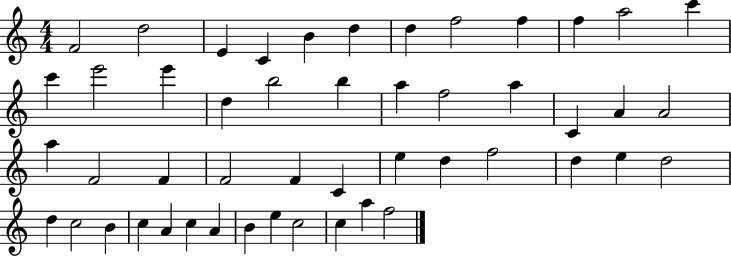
X:1
T:
M:4/4
L:1/8
K:C
F4 d4 | E2 C2 B2 d2 | d2 f4 f2 | f2 a4 c'2 |
c'2 e'4 e'2 | d2 b4 b2 | a2 f4 a2 | C2 A2 A4 |
a2 F4 F2 | F4 F2 C2 | e2 d2 f4 | d2 e2 d4 |
d2 c4 B2 | c2 A2 c2 A2 | B2 e2 c4 | c2 a2 f4 |]